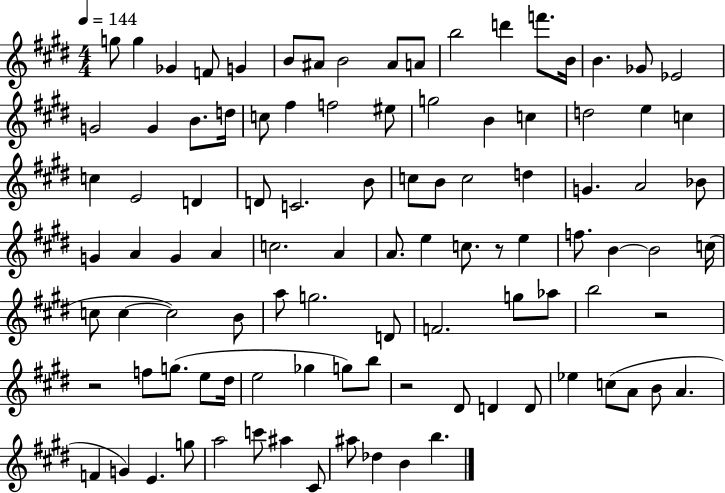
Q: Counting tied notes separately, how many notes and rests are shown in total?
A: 101